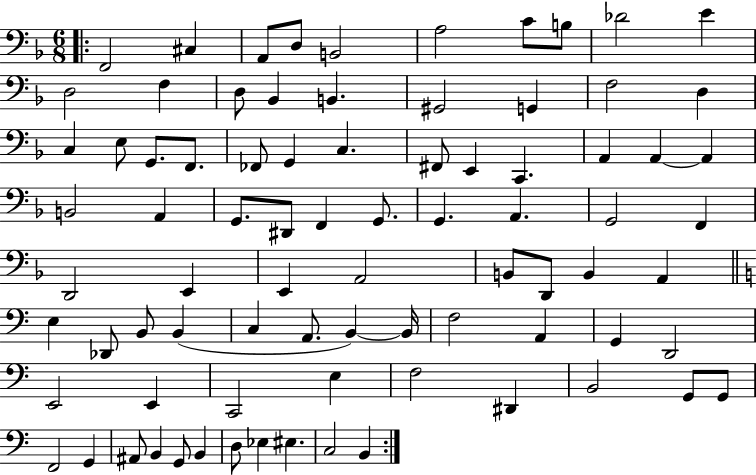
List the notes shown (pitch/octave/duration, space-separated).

F2/h C#3/q A2/e D3/e B2/h A3/h C4/e B3/e Db4/h E4/q D3/h F3/q D3/e Bb2/q B2/q. G#2/h G2/q F3/h D3/q C3/q E3/e G2/e. F2/e. Fb2/e G2/q C3/q. F#2/e E2/q C2/q. A2/q A2/q A2/q B2/h A2/q G2/e. D#2/e F2/q G2/e. G2/q. A2/q. G2/h F2/q D2/h E2/q E2/q A2/h B2/e D2/e B2/q A2/q E3/q Db2/e B2/e B2/q C3/q A2/e. B2/q B2/s F3/h A2/q G2/q D2/h E2/h E2/q C2/h E3/q F3/h D#2/q B2/h G2/e G2/e F2/h G2/q A#2/e B2/q G2/e B2/q D3/e Eb3/q E#3/q. C3/h B2/q